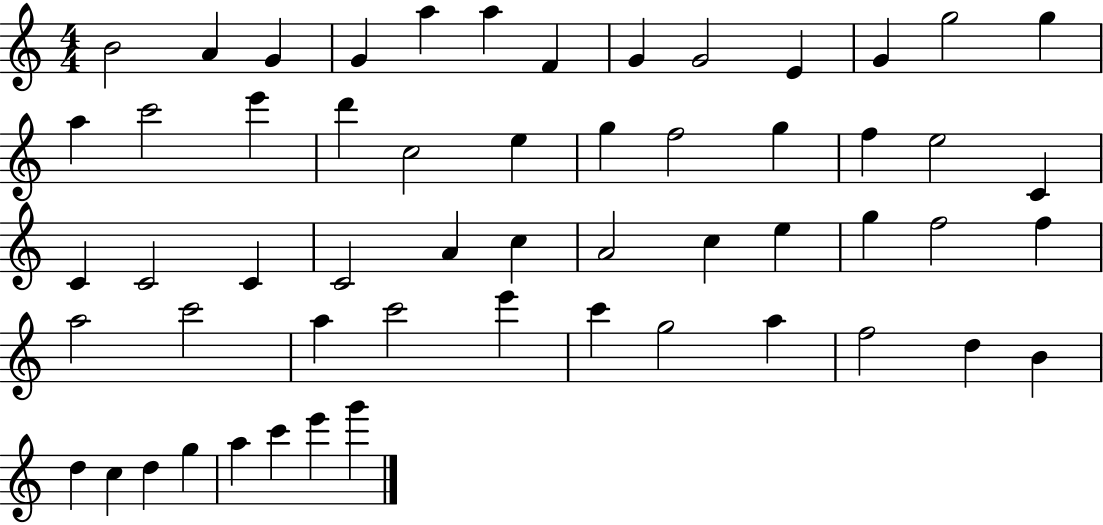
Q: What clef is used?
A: treble